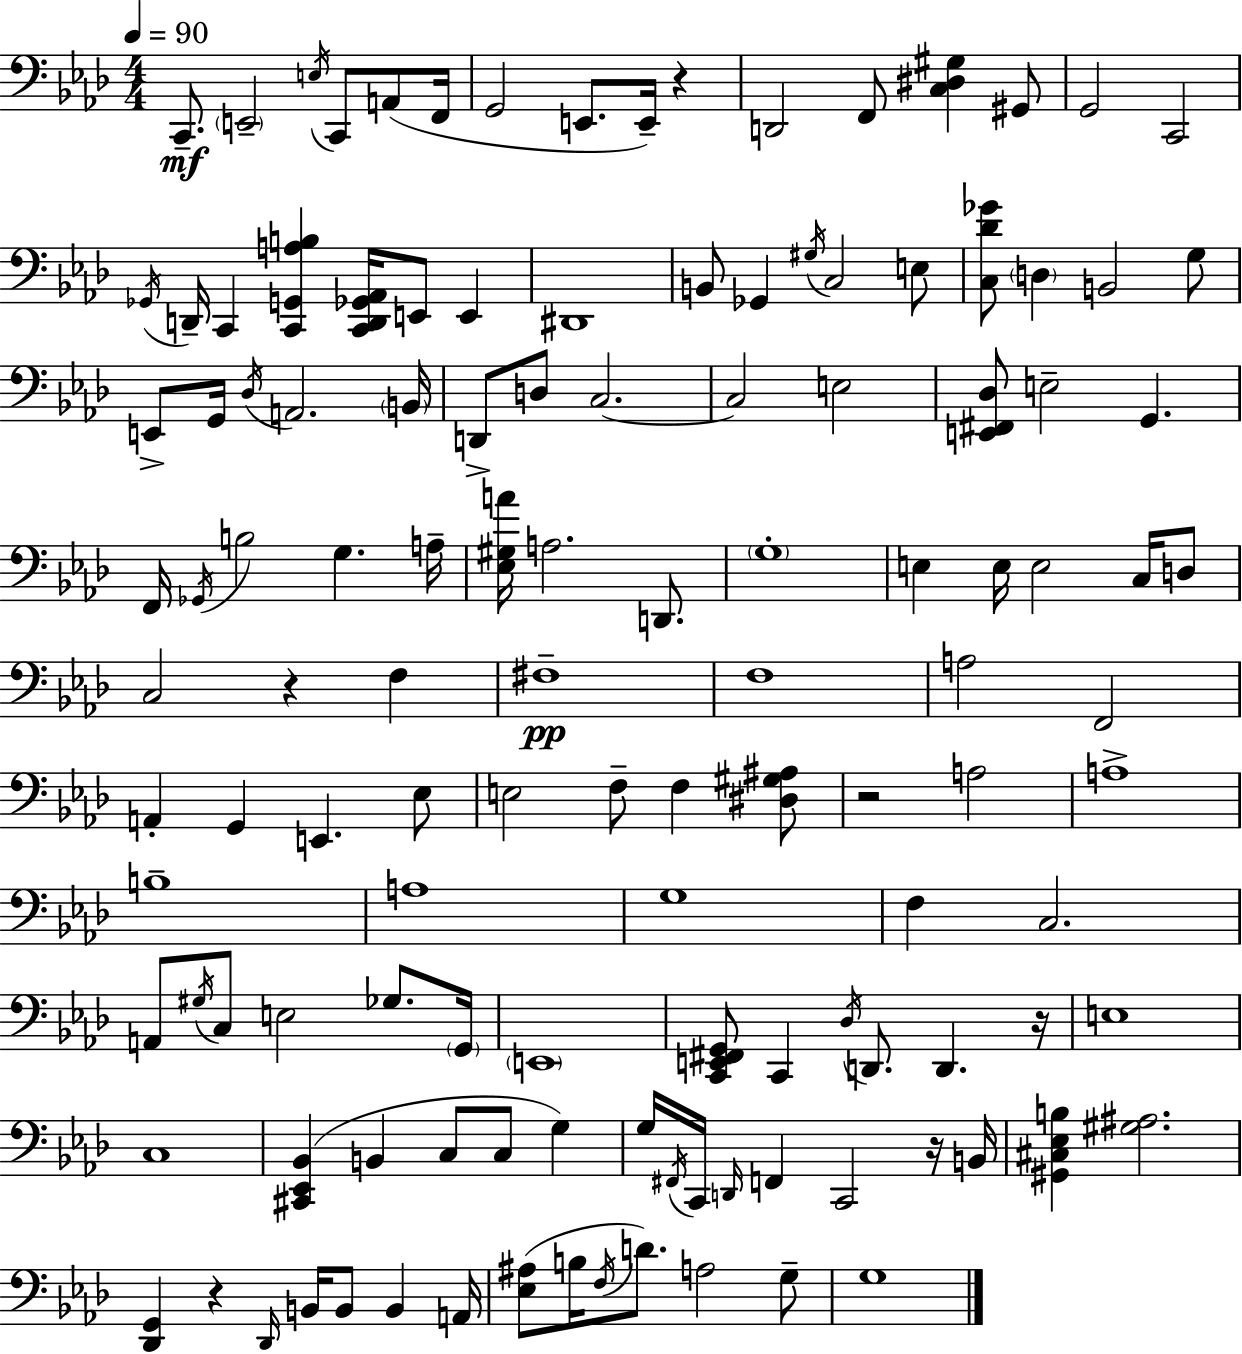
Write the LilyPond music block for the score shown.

{
  \clef bass
  \numericTimeSignature
  \time 4/4
  \key aes \major
  \tempo 4 = 90
  c,8.--\mf \parenthesize e,2-- \acciaccatura { e16 } c,8 a,8( f,16 | g,2 e,8. e,16--) r4 | d,2 f,8 <c dis gis>4 gis,8 | g,2 c,2 | \break \acciaccatura { ges,16 } d,16-- c,4 <c, g, a b>4 <c, d, ges, aes,>16 e,8 e,4 | dis,1 | b,8 ges,4 \acciaccatura { gis16 } c2 e8 | <c des' ges'>8 \parenthesize d4 b,2 g8 | \break e,8-> g,16 \acciaccatura { des16 } a,2. \parenthesize b,16 | d,8-> d8 c2.~ | c2 e2 | <e, fis, des>8 e2-- g,4. | \break f,16 \acciaccatura { ges,16 } b2 g4. a16-- | <ees gis a'>16 a2. d,8. | \parenthesize g1-. | e4 e16 e2 c16 d8 | \break c2 r4 f4 | fis1--\pp | f1 | a2 f,2 | \break a,4-. g,4 e,4. ees8 | e2 f8-- f4 <dis gis ais>8 | r2 a2 | a1-> | \break b1-- | a1 | g1 | f4 c2. | \break a,8 \acciaccatura { gis16 } c8 e2 ges8. \parenthesize g,16 | \parenthesize e,1 | <c, e, fis, g,>8 c,4 \acciaccatura { des16 } d,8. d,4. r16 | e1 | \break c1 | <cis, ees, bes,>4( b,4 c8 c8 g4) | g16 \acciaccatura { fis,16 } c,16 \grace { d,16 } f,4 c,2 r16 b,16 | <gis, cis ees b>4 <gis ais>2. | \break <des, g,>4 r4 \grace { des,16 } b,16 b,8 b,4 a,16 | <ees ais>8( b16 \acciaccatura { f16 } d'8.) a2 g8-- | g1 | \bar "|."
}